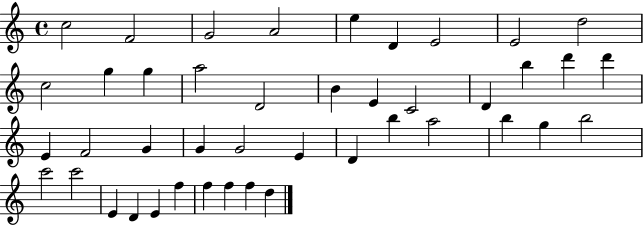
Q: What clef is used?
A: treble